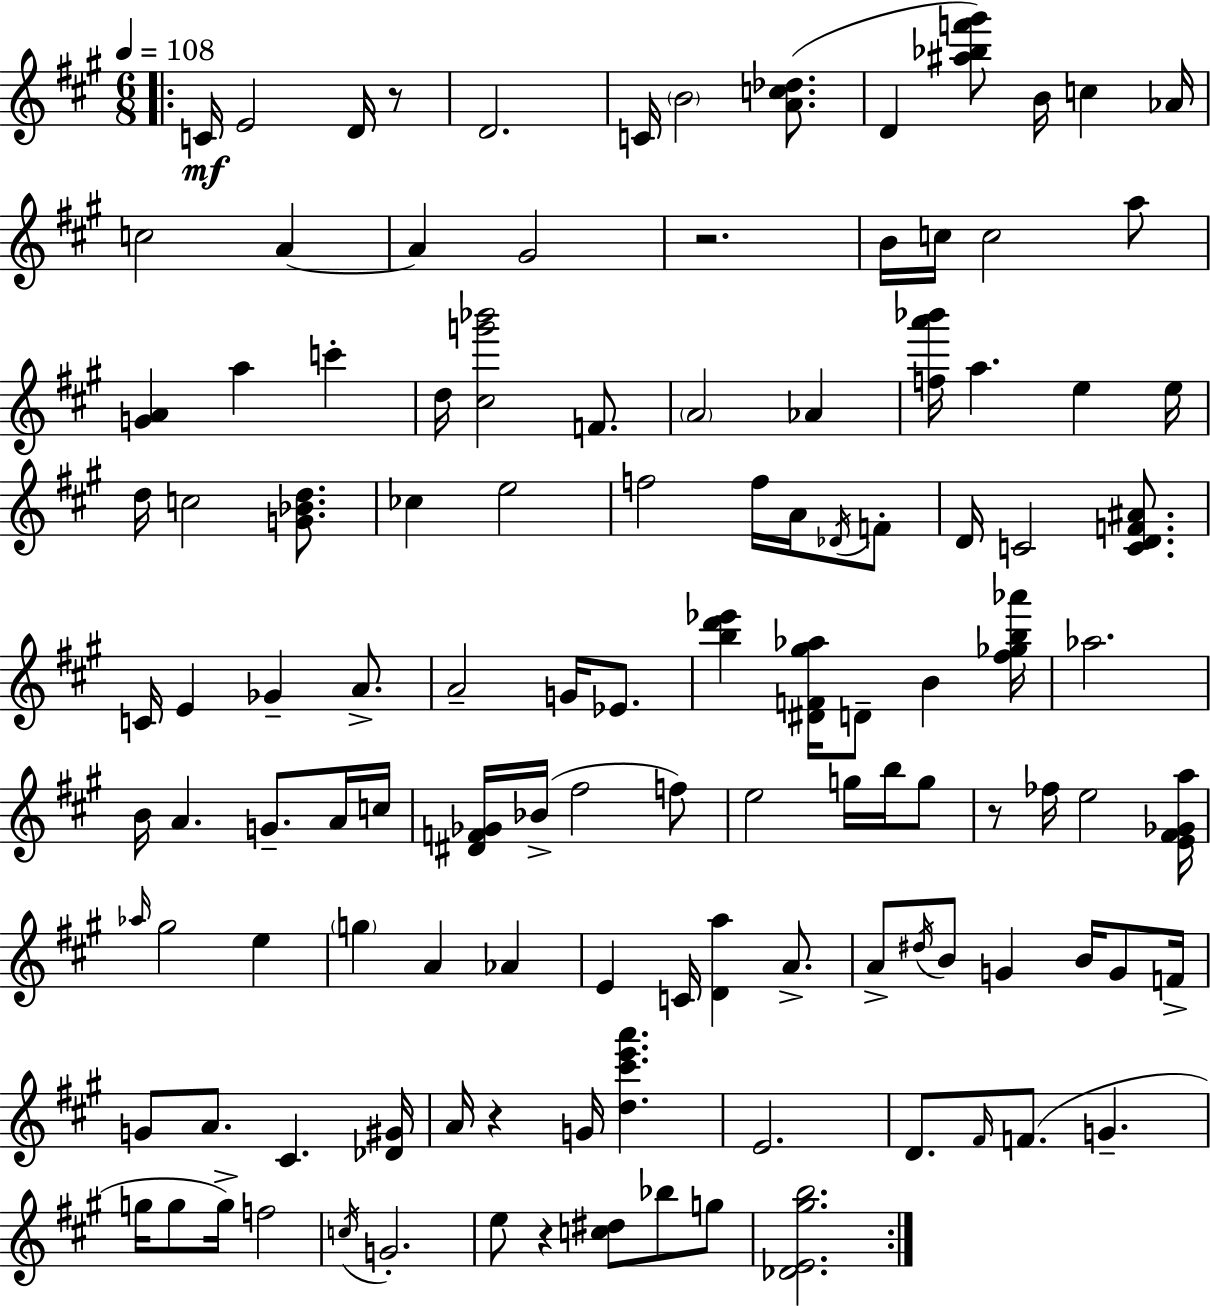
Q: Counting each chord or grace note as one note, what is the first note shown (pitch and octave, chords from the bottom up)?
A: C4